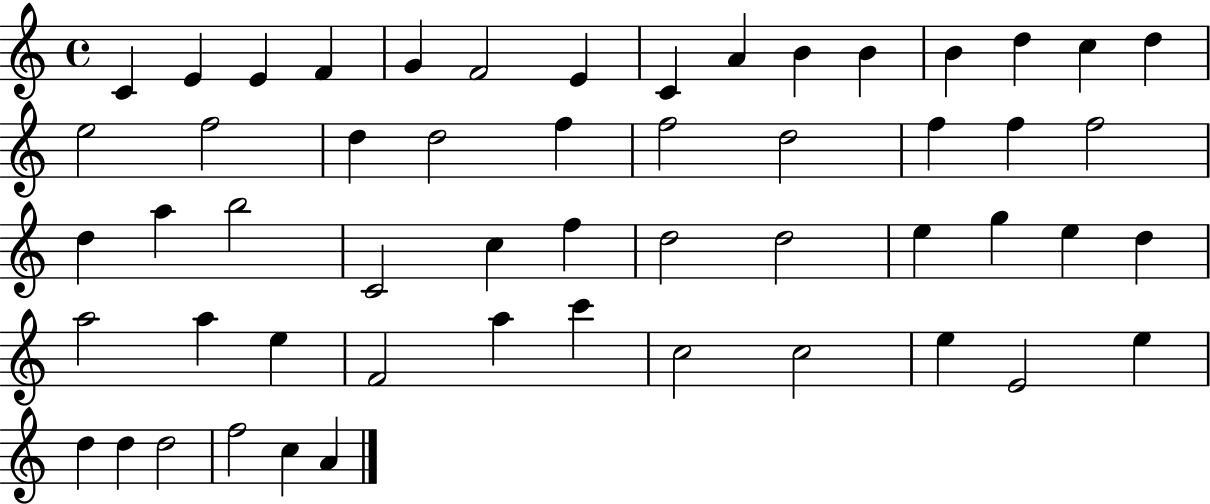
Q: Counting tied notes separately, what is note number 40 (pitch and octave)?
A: E5